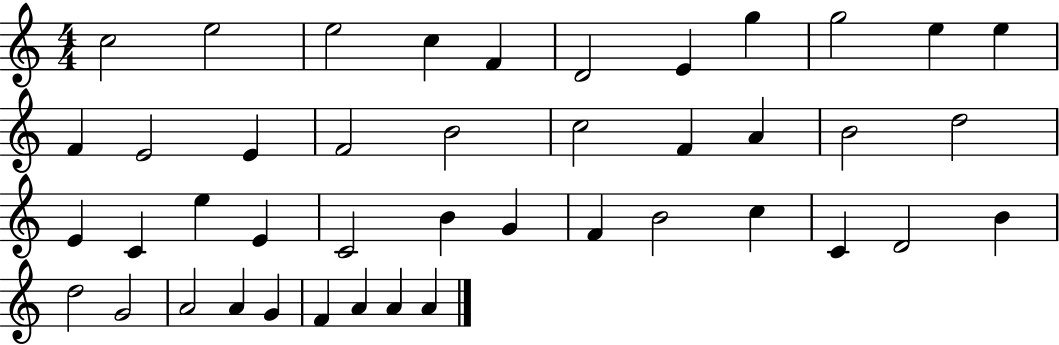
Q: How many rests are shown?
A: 0